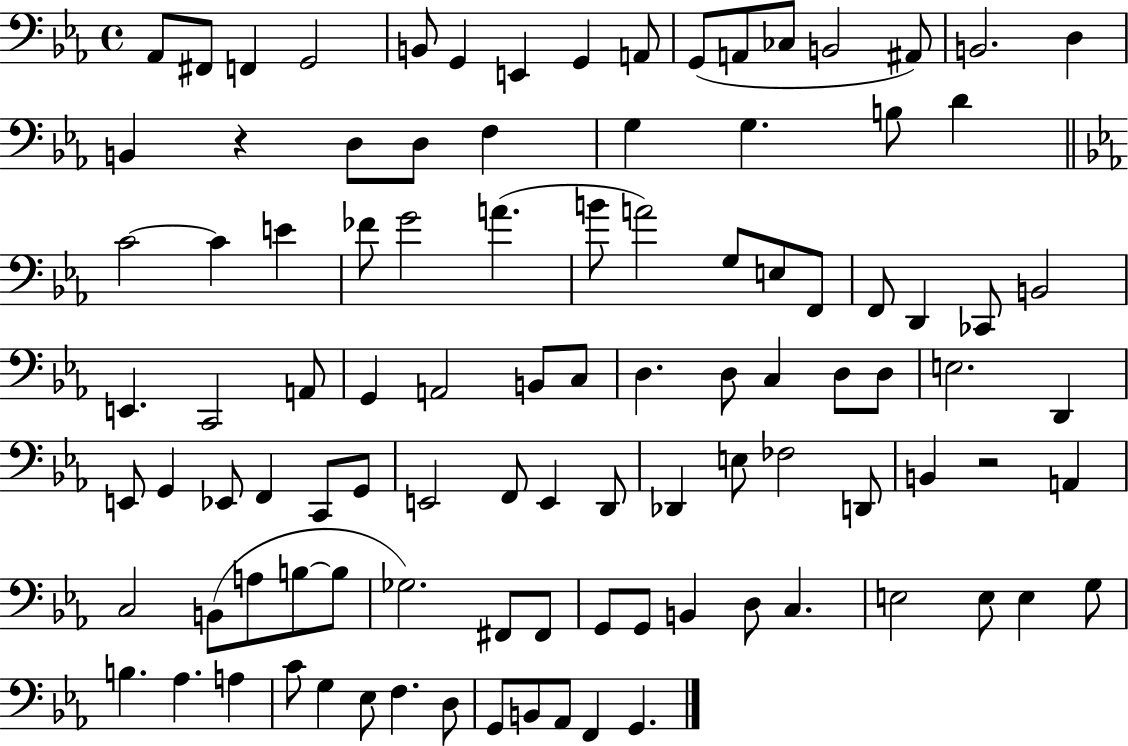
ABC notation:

X:1
T:
M:C
L:1/8
K:Eb clef=bass
A,, ^F,, =F,,2 G,,4 | =B,, G,,2 =E,,2 G,,2 =A,, | (G,, =A,, _C, =B,,4 ^A,,) | =B,,6 D,2 |
=B,,2 z2 D, D, F,2 | G,2 G,3 =B, D2 ||
K:Eb clef=bass
C4- C2 =E2 | _F G4 (=A3 | =B =A4) G, =E, F,, | F,, D,,2 _C,, =B,,4 |
=E,,3 C,,4 =A,, | G,,2 =A,,4 =B,, C, | D,3 D, C,2 D, D, | =E,6 D,,2 |
=E,, G,,2 _E,, F,,2 C,, G,, | =E,,4 F,, =E,,2 D,, | _D,,2 =E, _F,4 =D,, | =B,,2 z4 =A,,2 |
C,4 (=B,, =A, =B,- =B, | _G,6) ^F,, ^F,, | G,, G,, =B,,2 D, C,3 | =E,4 =E, =E,2 G, |
=B,3 A,3 =A,2 | C G,2 E, F,3 D, | G,, =B,, A,, F,,2 G,,3 |]